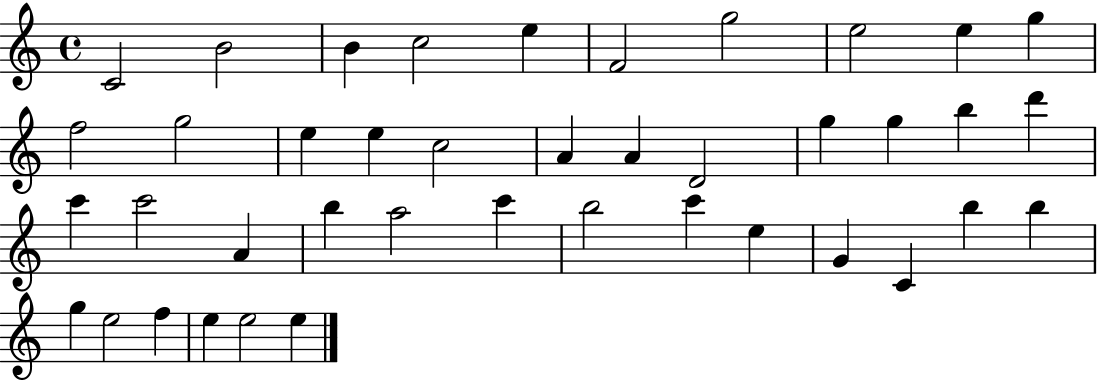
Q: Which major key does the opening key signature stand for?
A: C major